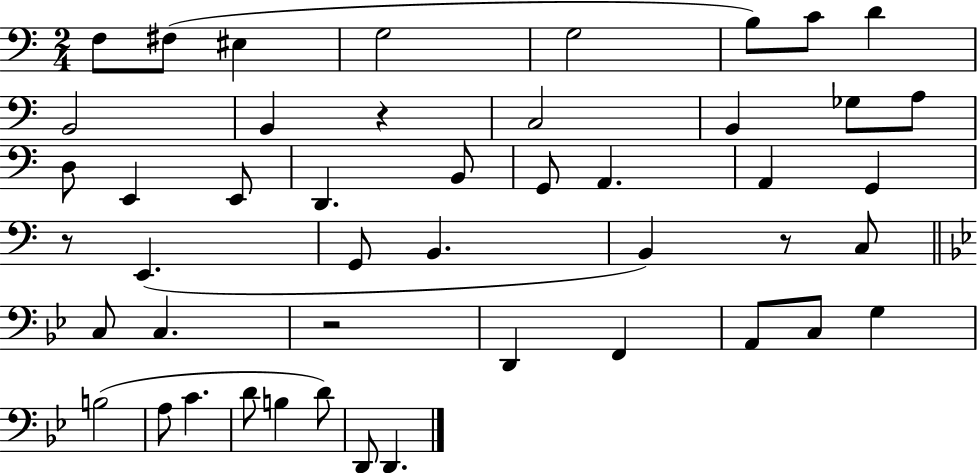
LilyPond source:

{
  \clef bass
  \numericTimeSignature
  \time 2/4
  \key c \major
  f8 fis8( eis4 | g2 | g2 | b8) c'8 d'4 | \break b,2 | b,4 r4 | c2 | b,4 ges8 a8 | \break d8 e,4 e,8 | d,4. b,8 | g,8 a,4. | a,4 g,4 | \break r8 e,4.( | g,8 b,4. | b,4) r8 c8 | \bar "||" \break \key bes \major c8 c4. | r2 | d,4 f,4 | a,8 c8 g4 | \break b2( | a8 c'4. | d'8 b4 d'8) | d,8 d,4. | \break \bar "|."
}